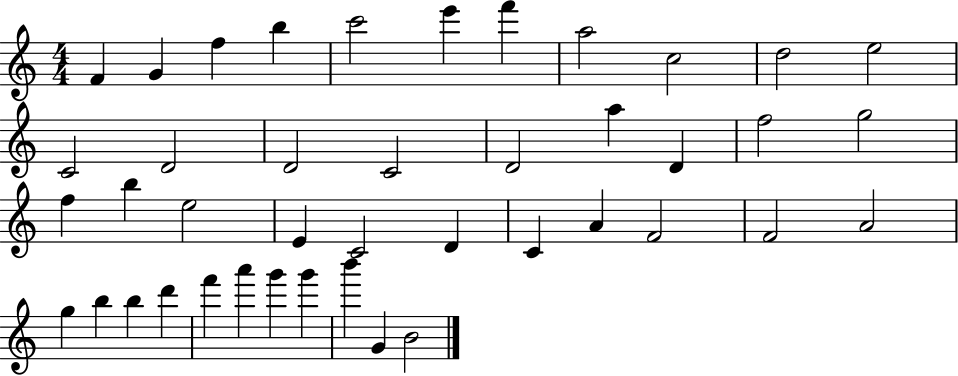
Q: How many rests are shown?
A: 0